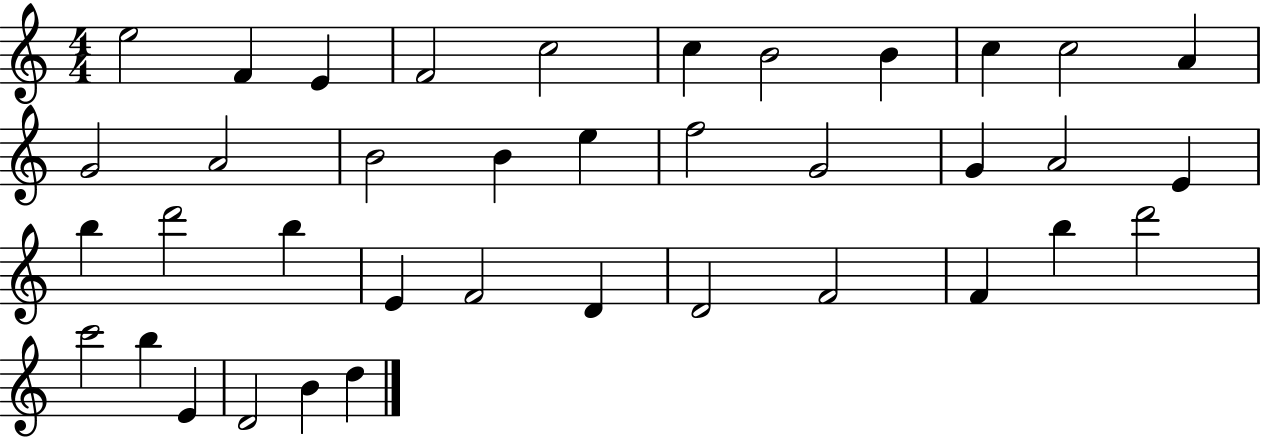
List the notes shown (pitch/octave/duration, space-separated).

E5/h F4/q E4/q F4/h C5/h C5/q B4/h B4/q C5/q C5/h A4/q G4/h A4/h B4/h B4/q E5/q F5/h G4/h G4/q A4/h E4/q B5/q D6/h B5/q E4/q F4/h D4/q D4/h F4/h F4/q B5/q D6/h C6/h B5/q E4/q D4/h B4/q D5/q